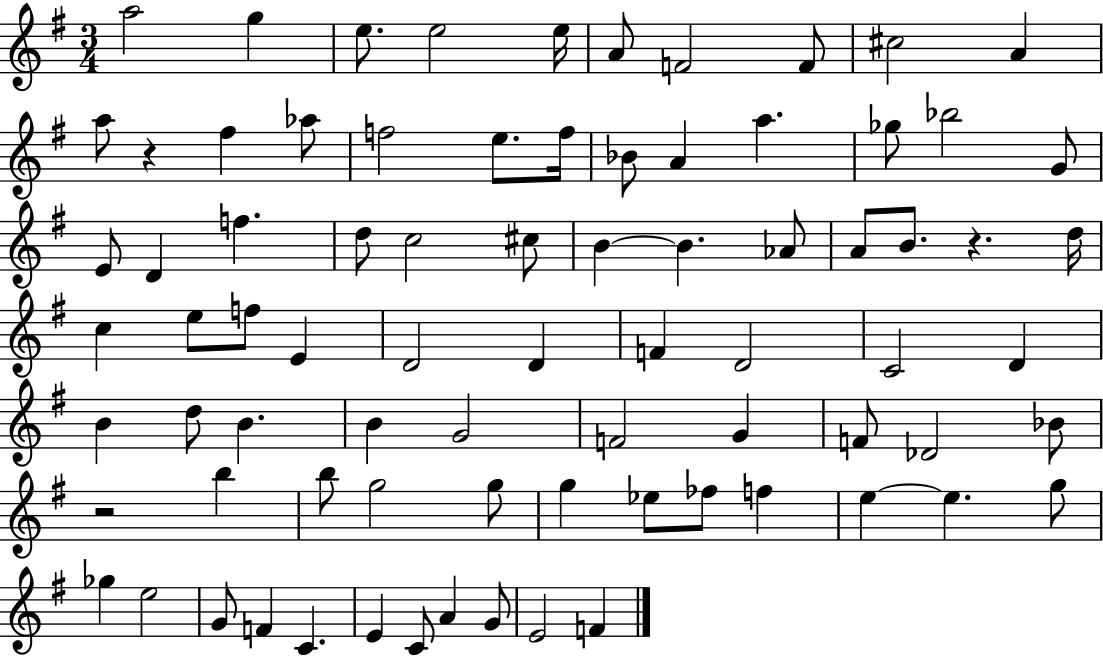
A5/h G5/q E5/e. E5/h E5/s A4/e F4/h F4/e C#5/h A4/q A5/e R/q F#5/q Ab5/e F5/h E5/e. F5/s Bb4/e A4/q A5/q. Gb5/e Bb5/h G4/e E4/e D4/q F5/q. D5/e C5/h C#5/e B4/q B4/q. Ab4/e A4/e B4/e. R/q. D5/s C5/q E5/e F5/e E4/q D4/h D4/q F4/q D4/h C4/h D4/q B4/q D5/e B4/q. B4/q G4/h F4/h G4/q F4/e Db4/h Bb4/e R/h B5/q B5/e G5/h G5/e G5/q Eb5/e Fb5/e F5/q E5/q E5/q. G5/e Gb5/q E5/h G4/e F4/q C4/q. E4/q C4/e A4/q G4/e E4/h F4/q